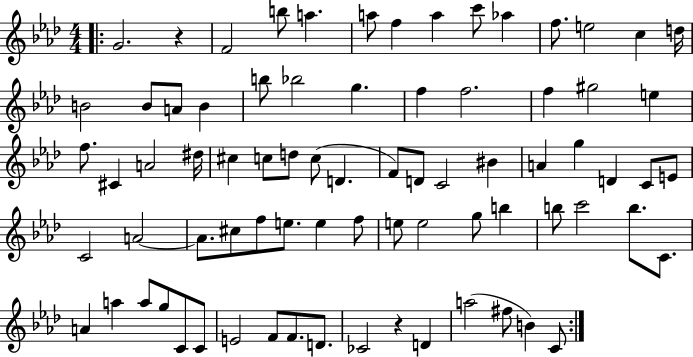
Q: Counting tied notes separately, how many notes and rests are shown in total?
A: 77